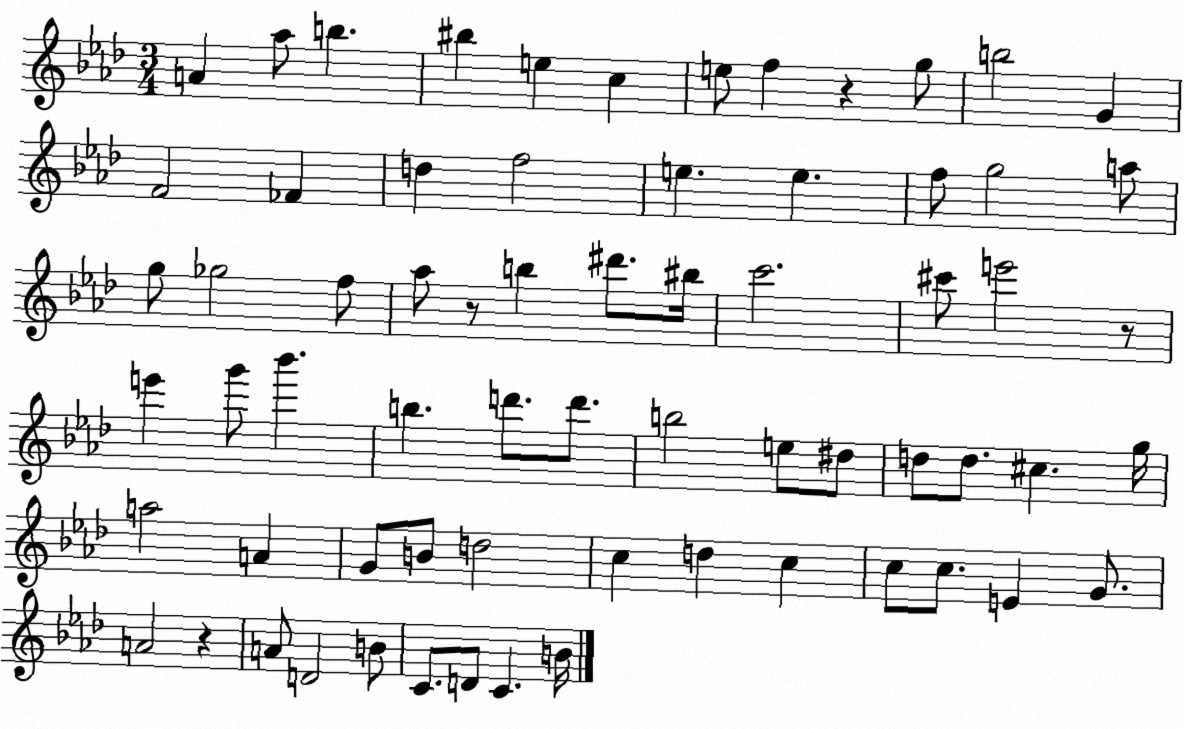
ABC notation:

X:1
T:
M:3/4
L:1/8
K:Ab
=A2 _a =b3 | ^b2 =e2 c2 | =e f2 z2 g | =b4 G2 |
F4 _F2 | =d2 f4 | =e3 =e3 | f g4 =a |
g _g4 f | a z =b2 ^d'3/2 ^b/2 | c'6 | ^c' =e'4 z |
=e'2 g' b'3 | =b3 =d'3/2 =d'3/2 | =b4 =e ^d | =d =d3/2 ^c3 g/2 |
=a4 =A2 | G =B =d4 | c2 =d2 c2 | c c3/2 =E2 G3/2 |
=A4 z2 | =A =D4 =B | C3/2 =D C3 =B/2 |]